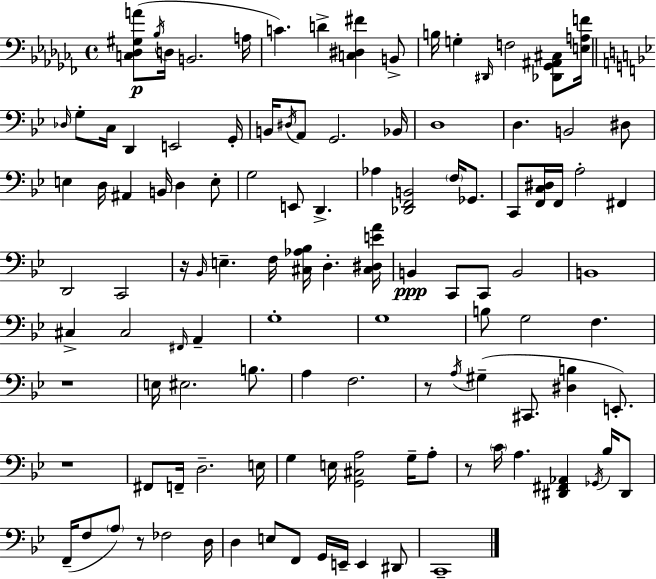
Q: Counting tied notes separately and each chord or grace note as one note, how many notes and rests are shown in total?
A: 114